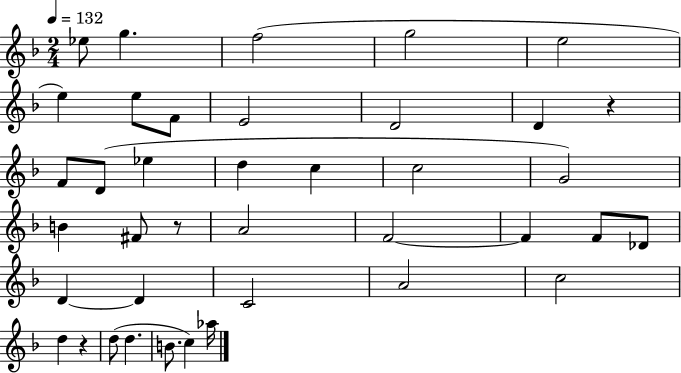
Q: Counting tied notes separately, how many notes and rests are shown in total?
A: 39